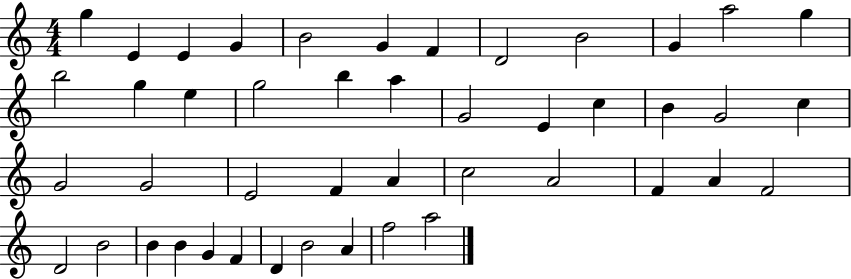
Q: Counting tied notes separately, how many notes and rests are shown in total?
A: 45